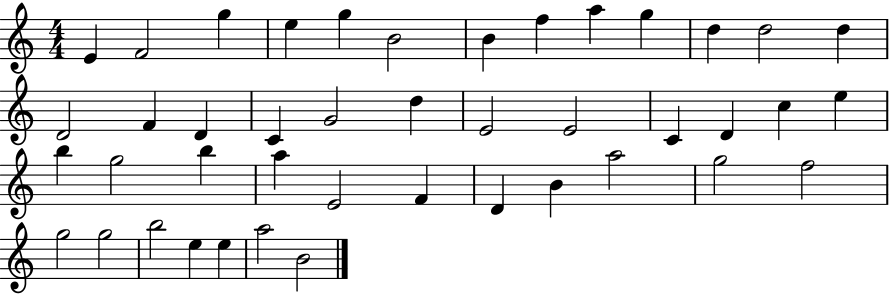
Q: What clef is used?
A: treble